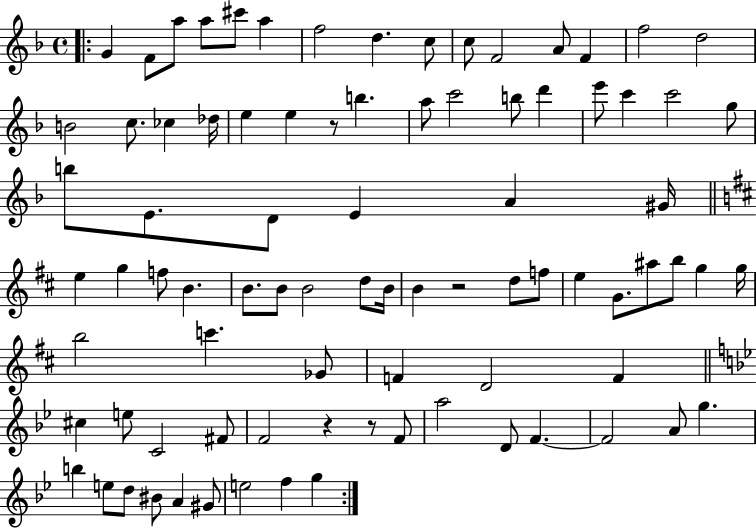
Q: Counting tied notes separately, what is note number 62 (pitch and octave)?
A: E5